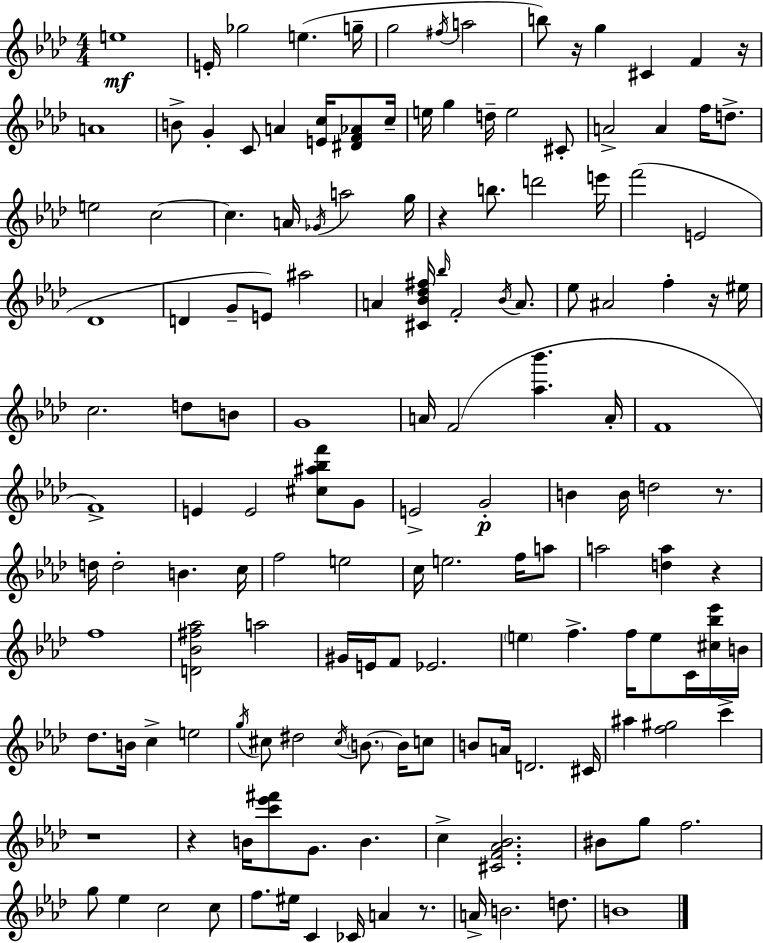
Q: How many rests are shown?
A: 9